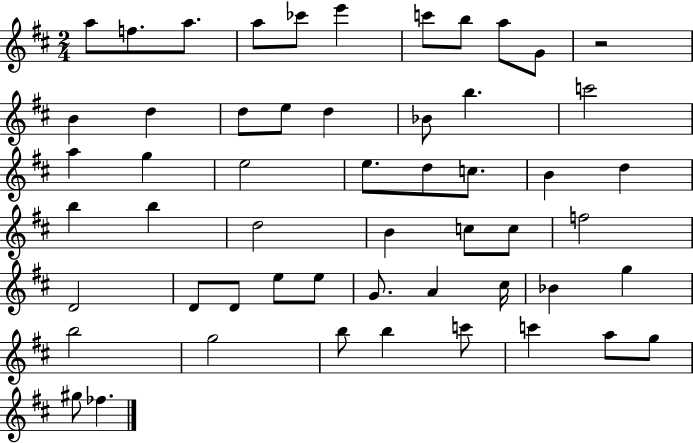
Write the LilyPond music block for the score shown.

{
  \clef treble
  \numericTimeSignature
  \time 2/4
  \key d \major
  a''8 f''8. a''8. | a''8 ces'''8 e'''4 | c'''8 b''8 a''8 g'8 | r2 | \break b'4 d''4 | d''8 e''8 d''4 | bes'8 b''4. | c'''2 | \break a''4 g''4 | e''2 | e''8. d''8 c''8. | b'4 d''4 | \break b''4 b''4 | d''2 | b'4 c''8 c''8 | f''2 | \break d'2 | d'8 d'8 e''8 e''8 | g'8. a'4 cis''16 | bes'4 g''4 | \break b''2 | g''2 | b''8 b''4 c'''8 | c'''4 a''8 g''8 | \break gis''8 fes''4. | \bar "|."
}